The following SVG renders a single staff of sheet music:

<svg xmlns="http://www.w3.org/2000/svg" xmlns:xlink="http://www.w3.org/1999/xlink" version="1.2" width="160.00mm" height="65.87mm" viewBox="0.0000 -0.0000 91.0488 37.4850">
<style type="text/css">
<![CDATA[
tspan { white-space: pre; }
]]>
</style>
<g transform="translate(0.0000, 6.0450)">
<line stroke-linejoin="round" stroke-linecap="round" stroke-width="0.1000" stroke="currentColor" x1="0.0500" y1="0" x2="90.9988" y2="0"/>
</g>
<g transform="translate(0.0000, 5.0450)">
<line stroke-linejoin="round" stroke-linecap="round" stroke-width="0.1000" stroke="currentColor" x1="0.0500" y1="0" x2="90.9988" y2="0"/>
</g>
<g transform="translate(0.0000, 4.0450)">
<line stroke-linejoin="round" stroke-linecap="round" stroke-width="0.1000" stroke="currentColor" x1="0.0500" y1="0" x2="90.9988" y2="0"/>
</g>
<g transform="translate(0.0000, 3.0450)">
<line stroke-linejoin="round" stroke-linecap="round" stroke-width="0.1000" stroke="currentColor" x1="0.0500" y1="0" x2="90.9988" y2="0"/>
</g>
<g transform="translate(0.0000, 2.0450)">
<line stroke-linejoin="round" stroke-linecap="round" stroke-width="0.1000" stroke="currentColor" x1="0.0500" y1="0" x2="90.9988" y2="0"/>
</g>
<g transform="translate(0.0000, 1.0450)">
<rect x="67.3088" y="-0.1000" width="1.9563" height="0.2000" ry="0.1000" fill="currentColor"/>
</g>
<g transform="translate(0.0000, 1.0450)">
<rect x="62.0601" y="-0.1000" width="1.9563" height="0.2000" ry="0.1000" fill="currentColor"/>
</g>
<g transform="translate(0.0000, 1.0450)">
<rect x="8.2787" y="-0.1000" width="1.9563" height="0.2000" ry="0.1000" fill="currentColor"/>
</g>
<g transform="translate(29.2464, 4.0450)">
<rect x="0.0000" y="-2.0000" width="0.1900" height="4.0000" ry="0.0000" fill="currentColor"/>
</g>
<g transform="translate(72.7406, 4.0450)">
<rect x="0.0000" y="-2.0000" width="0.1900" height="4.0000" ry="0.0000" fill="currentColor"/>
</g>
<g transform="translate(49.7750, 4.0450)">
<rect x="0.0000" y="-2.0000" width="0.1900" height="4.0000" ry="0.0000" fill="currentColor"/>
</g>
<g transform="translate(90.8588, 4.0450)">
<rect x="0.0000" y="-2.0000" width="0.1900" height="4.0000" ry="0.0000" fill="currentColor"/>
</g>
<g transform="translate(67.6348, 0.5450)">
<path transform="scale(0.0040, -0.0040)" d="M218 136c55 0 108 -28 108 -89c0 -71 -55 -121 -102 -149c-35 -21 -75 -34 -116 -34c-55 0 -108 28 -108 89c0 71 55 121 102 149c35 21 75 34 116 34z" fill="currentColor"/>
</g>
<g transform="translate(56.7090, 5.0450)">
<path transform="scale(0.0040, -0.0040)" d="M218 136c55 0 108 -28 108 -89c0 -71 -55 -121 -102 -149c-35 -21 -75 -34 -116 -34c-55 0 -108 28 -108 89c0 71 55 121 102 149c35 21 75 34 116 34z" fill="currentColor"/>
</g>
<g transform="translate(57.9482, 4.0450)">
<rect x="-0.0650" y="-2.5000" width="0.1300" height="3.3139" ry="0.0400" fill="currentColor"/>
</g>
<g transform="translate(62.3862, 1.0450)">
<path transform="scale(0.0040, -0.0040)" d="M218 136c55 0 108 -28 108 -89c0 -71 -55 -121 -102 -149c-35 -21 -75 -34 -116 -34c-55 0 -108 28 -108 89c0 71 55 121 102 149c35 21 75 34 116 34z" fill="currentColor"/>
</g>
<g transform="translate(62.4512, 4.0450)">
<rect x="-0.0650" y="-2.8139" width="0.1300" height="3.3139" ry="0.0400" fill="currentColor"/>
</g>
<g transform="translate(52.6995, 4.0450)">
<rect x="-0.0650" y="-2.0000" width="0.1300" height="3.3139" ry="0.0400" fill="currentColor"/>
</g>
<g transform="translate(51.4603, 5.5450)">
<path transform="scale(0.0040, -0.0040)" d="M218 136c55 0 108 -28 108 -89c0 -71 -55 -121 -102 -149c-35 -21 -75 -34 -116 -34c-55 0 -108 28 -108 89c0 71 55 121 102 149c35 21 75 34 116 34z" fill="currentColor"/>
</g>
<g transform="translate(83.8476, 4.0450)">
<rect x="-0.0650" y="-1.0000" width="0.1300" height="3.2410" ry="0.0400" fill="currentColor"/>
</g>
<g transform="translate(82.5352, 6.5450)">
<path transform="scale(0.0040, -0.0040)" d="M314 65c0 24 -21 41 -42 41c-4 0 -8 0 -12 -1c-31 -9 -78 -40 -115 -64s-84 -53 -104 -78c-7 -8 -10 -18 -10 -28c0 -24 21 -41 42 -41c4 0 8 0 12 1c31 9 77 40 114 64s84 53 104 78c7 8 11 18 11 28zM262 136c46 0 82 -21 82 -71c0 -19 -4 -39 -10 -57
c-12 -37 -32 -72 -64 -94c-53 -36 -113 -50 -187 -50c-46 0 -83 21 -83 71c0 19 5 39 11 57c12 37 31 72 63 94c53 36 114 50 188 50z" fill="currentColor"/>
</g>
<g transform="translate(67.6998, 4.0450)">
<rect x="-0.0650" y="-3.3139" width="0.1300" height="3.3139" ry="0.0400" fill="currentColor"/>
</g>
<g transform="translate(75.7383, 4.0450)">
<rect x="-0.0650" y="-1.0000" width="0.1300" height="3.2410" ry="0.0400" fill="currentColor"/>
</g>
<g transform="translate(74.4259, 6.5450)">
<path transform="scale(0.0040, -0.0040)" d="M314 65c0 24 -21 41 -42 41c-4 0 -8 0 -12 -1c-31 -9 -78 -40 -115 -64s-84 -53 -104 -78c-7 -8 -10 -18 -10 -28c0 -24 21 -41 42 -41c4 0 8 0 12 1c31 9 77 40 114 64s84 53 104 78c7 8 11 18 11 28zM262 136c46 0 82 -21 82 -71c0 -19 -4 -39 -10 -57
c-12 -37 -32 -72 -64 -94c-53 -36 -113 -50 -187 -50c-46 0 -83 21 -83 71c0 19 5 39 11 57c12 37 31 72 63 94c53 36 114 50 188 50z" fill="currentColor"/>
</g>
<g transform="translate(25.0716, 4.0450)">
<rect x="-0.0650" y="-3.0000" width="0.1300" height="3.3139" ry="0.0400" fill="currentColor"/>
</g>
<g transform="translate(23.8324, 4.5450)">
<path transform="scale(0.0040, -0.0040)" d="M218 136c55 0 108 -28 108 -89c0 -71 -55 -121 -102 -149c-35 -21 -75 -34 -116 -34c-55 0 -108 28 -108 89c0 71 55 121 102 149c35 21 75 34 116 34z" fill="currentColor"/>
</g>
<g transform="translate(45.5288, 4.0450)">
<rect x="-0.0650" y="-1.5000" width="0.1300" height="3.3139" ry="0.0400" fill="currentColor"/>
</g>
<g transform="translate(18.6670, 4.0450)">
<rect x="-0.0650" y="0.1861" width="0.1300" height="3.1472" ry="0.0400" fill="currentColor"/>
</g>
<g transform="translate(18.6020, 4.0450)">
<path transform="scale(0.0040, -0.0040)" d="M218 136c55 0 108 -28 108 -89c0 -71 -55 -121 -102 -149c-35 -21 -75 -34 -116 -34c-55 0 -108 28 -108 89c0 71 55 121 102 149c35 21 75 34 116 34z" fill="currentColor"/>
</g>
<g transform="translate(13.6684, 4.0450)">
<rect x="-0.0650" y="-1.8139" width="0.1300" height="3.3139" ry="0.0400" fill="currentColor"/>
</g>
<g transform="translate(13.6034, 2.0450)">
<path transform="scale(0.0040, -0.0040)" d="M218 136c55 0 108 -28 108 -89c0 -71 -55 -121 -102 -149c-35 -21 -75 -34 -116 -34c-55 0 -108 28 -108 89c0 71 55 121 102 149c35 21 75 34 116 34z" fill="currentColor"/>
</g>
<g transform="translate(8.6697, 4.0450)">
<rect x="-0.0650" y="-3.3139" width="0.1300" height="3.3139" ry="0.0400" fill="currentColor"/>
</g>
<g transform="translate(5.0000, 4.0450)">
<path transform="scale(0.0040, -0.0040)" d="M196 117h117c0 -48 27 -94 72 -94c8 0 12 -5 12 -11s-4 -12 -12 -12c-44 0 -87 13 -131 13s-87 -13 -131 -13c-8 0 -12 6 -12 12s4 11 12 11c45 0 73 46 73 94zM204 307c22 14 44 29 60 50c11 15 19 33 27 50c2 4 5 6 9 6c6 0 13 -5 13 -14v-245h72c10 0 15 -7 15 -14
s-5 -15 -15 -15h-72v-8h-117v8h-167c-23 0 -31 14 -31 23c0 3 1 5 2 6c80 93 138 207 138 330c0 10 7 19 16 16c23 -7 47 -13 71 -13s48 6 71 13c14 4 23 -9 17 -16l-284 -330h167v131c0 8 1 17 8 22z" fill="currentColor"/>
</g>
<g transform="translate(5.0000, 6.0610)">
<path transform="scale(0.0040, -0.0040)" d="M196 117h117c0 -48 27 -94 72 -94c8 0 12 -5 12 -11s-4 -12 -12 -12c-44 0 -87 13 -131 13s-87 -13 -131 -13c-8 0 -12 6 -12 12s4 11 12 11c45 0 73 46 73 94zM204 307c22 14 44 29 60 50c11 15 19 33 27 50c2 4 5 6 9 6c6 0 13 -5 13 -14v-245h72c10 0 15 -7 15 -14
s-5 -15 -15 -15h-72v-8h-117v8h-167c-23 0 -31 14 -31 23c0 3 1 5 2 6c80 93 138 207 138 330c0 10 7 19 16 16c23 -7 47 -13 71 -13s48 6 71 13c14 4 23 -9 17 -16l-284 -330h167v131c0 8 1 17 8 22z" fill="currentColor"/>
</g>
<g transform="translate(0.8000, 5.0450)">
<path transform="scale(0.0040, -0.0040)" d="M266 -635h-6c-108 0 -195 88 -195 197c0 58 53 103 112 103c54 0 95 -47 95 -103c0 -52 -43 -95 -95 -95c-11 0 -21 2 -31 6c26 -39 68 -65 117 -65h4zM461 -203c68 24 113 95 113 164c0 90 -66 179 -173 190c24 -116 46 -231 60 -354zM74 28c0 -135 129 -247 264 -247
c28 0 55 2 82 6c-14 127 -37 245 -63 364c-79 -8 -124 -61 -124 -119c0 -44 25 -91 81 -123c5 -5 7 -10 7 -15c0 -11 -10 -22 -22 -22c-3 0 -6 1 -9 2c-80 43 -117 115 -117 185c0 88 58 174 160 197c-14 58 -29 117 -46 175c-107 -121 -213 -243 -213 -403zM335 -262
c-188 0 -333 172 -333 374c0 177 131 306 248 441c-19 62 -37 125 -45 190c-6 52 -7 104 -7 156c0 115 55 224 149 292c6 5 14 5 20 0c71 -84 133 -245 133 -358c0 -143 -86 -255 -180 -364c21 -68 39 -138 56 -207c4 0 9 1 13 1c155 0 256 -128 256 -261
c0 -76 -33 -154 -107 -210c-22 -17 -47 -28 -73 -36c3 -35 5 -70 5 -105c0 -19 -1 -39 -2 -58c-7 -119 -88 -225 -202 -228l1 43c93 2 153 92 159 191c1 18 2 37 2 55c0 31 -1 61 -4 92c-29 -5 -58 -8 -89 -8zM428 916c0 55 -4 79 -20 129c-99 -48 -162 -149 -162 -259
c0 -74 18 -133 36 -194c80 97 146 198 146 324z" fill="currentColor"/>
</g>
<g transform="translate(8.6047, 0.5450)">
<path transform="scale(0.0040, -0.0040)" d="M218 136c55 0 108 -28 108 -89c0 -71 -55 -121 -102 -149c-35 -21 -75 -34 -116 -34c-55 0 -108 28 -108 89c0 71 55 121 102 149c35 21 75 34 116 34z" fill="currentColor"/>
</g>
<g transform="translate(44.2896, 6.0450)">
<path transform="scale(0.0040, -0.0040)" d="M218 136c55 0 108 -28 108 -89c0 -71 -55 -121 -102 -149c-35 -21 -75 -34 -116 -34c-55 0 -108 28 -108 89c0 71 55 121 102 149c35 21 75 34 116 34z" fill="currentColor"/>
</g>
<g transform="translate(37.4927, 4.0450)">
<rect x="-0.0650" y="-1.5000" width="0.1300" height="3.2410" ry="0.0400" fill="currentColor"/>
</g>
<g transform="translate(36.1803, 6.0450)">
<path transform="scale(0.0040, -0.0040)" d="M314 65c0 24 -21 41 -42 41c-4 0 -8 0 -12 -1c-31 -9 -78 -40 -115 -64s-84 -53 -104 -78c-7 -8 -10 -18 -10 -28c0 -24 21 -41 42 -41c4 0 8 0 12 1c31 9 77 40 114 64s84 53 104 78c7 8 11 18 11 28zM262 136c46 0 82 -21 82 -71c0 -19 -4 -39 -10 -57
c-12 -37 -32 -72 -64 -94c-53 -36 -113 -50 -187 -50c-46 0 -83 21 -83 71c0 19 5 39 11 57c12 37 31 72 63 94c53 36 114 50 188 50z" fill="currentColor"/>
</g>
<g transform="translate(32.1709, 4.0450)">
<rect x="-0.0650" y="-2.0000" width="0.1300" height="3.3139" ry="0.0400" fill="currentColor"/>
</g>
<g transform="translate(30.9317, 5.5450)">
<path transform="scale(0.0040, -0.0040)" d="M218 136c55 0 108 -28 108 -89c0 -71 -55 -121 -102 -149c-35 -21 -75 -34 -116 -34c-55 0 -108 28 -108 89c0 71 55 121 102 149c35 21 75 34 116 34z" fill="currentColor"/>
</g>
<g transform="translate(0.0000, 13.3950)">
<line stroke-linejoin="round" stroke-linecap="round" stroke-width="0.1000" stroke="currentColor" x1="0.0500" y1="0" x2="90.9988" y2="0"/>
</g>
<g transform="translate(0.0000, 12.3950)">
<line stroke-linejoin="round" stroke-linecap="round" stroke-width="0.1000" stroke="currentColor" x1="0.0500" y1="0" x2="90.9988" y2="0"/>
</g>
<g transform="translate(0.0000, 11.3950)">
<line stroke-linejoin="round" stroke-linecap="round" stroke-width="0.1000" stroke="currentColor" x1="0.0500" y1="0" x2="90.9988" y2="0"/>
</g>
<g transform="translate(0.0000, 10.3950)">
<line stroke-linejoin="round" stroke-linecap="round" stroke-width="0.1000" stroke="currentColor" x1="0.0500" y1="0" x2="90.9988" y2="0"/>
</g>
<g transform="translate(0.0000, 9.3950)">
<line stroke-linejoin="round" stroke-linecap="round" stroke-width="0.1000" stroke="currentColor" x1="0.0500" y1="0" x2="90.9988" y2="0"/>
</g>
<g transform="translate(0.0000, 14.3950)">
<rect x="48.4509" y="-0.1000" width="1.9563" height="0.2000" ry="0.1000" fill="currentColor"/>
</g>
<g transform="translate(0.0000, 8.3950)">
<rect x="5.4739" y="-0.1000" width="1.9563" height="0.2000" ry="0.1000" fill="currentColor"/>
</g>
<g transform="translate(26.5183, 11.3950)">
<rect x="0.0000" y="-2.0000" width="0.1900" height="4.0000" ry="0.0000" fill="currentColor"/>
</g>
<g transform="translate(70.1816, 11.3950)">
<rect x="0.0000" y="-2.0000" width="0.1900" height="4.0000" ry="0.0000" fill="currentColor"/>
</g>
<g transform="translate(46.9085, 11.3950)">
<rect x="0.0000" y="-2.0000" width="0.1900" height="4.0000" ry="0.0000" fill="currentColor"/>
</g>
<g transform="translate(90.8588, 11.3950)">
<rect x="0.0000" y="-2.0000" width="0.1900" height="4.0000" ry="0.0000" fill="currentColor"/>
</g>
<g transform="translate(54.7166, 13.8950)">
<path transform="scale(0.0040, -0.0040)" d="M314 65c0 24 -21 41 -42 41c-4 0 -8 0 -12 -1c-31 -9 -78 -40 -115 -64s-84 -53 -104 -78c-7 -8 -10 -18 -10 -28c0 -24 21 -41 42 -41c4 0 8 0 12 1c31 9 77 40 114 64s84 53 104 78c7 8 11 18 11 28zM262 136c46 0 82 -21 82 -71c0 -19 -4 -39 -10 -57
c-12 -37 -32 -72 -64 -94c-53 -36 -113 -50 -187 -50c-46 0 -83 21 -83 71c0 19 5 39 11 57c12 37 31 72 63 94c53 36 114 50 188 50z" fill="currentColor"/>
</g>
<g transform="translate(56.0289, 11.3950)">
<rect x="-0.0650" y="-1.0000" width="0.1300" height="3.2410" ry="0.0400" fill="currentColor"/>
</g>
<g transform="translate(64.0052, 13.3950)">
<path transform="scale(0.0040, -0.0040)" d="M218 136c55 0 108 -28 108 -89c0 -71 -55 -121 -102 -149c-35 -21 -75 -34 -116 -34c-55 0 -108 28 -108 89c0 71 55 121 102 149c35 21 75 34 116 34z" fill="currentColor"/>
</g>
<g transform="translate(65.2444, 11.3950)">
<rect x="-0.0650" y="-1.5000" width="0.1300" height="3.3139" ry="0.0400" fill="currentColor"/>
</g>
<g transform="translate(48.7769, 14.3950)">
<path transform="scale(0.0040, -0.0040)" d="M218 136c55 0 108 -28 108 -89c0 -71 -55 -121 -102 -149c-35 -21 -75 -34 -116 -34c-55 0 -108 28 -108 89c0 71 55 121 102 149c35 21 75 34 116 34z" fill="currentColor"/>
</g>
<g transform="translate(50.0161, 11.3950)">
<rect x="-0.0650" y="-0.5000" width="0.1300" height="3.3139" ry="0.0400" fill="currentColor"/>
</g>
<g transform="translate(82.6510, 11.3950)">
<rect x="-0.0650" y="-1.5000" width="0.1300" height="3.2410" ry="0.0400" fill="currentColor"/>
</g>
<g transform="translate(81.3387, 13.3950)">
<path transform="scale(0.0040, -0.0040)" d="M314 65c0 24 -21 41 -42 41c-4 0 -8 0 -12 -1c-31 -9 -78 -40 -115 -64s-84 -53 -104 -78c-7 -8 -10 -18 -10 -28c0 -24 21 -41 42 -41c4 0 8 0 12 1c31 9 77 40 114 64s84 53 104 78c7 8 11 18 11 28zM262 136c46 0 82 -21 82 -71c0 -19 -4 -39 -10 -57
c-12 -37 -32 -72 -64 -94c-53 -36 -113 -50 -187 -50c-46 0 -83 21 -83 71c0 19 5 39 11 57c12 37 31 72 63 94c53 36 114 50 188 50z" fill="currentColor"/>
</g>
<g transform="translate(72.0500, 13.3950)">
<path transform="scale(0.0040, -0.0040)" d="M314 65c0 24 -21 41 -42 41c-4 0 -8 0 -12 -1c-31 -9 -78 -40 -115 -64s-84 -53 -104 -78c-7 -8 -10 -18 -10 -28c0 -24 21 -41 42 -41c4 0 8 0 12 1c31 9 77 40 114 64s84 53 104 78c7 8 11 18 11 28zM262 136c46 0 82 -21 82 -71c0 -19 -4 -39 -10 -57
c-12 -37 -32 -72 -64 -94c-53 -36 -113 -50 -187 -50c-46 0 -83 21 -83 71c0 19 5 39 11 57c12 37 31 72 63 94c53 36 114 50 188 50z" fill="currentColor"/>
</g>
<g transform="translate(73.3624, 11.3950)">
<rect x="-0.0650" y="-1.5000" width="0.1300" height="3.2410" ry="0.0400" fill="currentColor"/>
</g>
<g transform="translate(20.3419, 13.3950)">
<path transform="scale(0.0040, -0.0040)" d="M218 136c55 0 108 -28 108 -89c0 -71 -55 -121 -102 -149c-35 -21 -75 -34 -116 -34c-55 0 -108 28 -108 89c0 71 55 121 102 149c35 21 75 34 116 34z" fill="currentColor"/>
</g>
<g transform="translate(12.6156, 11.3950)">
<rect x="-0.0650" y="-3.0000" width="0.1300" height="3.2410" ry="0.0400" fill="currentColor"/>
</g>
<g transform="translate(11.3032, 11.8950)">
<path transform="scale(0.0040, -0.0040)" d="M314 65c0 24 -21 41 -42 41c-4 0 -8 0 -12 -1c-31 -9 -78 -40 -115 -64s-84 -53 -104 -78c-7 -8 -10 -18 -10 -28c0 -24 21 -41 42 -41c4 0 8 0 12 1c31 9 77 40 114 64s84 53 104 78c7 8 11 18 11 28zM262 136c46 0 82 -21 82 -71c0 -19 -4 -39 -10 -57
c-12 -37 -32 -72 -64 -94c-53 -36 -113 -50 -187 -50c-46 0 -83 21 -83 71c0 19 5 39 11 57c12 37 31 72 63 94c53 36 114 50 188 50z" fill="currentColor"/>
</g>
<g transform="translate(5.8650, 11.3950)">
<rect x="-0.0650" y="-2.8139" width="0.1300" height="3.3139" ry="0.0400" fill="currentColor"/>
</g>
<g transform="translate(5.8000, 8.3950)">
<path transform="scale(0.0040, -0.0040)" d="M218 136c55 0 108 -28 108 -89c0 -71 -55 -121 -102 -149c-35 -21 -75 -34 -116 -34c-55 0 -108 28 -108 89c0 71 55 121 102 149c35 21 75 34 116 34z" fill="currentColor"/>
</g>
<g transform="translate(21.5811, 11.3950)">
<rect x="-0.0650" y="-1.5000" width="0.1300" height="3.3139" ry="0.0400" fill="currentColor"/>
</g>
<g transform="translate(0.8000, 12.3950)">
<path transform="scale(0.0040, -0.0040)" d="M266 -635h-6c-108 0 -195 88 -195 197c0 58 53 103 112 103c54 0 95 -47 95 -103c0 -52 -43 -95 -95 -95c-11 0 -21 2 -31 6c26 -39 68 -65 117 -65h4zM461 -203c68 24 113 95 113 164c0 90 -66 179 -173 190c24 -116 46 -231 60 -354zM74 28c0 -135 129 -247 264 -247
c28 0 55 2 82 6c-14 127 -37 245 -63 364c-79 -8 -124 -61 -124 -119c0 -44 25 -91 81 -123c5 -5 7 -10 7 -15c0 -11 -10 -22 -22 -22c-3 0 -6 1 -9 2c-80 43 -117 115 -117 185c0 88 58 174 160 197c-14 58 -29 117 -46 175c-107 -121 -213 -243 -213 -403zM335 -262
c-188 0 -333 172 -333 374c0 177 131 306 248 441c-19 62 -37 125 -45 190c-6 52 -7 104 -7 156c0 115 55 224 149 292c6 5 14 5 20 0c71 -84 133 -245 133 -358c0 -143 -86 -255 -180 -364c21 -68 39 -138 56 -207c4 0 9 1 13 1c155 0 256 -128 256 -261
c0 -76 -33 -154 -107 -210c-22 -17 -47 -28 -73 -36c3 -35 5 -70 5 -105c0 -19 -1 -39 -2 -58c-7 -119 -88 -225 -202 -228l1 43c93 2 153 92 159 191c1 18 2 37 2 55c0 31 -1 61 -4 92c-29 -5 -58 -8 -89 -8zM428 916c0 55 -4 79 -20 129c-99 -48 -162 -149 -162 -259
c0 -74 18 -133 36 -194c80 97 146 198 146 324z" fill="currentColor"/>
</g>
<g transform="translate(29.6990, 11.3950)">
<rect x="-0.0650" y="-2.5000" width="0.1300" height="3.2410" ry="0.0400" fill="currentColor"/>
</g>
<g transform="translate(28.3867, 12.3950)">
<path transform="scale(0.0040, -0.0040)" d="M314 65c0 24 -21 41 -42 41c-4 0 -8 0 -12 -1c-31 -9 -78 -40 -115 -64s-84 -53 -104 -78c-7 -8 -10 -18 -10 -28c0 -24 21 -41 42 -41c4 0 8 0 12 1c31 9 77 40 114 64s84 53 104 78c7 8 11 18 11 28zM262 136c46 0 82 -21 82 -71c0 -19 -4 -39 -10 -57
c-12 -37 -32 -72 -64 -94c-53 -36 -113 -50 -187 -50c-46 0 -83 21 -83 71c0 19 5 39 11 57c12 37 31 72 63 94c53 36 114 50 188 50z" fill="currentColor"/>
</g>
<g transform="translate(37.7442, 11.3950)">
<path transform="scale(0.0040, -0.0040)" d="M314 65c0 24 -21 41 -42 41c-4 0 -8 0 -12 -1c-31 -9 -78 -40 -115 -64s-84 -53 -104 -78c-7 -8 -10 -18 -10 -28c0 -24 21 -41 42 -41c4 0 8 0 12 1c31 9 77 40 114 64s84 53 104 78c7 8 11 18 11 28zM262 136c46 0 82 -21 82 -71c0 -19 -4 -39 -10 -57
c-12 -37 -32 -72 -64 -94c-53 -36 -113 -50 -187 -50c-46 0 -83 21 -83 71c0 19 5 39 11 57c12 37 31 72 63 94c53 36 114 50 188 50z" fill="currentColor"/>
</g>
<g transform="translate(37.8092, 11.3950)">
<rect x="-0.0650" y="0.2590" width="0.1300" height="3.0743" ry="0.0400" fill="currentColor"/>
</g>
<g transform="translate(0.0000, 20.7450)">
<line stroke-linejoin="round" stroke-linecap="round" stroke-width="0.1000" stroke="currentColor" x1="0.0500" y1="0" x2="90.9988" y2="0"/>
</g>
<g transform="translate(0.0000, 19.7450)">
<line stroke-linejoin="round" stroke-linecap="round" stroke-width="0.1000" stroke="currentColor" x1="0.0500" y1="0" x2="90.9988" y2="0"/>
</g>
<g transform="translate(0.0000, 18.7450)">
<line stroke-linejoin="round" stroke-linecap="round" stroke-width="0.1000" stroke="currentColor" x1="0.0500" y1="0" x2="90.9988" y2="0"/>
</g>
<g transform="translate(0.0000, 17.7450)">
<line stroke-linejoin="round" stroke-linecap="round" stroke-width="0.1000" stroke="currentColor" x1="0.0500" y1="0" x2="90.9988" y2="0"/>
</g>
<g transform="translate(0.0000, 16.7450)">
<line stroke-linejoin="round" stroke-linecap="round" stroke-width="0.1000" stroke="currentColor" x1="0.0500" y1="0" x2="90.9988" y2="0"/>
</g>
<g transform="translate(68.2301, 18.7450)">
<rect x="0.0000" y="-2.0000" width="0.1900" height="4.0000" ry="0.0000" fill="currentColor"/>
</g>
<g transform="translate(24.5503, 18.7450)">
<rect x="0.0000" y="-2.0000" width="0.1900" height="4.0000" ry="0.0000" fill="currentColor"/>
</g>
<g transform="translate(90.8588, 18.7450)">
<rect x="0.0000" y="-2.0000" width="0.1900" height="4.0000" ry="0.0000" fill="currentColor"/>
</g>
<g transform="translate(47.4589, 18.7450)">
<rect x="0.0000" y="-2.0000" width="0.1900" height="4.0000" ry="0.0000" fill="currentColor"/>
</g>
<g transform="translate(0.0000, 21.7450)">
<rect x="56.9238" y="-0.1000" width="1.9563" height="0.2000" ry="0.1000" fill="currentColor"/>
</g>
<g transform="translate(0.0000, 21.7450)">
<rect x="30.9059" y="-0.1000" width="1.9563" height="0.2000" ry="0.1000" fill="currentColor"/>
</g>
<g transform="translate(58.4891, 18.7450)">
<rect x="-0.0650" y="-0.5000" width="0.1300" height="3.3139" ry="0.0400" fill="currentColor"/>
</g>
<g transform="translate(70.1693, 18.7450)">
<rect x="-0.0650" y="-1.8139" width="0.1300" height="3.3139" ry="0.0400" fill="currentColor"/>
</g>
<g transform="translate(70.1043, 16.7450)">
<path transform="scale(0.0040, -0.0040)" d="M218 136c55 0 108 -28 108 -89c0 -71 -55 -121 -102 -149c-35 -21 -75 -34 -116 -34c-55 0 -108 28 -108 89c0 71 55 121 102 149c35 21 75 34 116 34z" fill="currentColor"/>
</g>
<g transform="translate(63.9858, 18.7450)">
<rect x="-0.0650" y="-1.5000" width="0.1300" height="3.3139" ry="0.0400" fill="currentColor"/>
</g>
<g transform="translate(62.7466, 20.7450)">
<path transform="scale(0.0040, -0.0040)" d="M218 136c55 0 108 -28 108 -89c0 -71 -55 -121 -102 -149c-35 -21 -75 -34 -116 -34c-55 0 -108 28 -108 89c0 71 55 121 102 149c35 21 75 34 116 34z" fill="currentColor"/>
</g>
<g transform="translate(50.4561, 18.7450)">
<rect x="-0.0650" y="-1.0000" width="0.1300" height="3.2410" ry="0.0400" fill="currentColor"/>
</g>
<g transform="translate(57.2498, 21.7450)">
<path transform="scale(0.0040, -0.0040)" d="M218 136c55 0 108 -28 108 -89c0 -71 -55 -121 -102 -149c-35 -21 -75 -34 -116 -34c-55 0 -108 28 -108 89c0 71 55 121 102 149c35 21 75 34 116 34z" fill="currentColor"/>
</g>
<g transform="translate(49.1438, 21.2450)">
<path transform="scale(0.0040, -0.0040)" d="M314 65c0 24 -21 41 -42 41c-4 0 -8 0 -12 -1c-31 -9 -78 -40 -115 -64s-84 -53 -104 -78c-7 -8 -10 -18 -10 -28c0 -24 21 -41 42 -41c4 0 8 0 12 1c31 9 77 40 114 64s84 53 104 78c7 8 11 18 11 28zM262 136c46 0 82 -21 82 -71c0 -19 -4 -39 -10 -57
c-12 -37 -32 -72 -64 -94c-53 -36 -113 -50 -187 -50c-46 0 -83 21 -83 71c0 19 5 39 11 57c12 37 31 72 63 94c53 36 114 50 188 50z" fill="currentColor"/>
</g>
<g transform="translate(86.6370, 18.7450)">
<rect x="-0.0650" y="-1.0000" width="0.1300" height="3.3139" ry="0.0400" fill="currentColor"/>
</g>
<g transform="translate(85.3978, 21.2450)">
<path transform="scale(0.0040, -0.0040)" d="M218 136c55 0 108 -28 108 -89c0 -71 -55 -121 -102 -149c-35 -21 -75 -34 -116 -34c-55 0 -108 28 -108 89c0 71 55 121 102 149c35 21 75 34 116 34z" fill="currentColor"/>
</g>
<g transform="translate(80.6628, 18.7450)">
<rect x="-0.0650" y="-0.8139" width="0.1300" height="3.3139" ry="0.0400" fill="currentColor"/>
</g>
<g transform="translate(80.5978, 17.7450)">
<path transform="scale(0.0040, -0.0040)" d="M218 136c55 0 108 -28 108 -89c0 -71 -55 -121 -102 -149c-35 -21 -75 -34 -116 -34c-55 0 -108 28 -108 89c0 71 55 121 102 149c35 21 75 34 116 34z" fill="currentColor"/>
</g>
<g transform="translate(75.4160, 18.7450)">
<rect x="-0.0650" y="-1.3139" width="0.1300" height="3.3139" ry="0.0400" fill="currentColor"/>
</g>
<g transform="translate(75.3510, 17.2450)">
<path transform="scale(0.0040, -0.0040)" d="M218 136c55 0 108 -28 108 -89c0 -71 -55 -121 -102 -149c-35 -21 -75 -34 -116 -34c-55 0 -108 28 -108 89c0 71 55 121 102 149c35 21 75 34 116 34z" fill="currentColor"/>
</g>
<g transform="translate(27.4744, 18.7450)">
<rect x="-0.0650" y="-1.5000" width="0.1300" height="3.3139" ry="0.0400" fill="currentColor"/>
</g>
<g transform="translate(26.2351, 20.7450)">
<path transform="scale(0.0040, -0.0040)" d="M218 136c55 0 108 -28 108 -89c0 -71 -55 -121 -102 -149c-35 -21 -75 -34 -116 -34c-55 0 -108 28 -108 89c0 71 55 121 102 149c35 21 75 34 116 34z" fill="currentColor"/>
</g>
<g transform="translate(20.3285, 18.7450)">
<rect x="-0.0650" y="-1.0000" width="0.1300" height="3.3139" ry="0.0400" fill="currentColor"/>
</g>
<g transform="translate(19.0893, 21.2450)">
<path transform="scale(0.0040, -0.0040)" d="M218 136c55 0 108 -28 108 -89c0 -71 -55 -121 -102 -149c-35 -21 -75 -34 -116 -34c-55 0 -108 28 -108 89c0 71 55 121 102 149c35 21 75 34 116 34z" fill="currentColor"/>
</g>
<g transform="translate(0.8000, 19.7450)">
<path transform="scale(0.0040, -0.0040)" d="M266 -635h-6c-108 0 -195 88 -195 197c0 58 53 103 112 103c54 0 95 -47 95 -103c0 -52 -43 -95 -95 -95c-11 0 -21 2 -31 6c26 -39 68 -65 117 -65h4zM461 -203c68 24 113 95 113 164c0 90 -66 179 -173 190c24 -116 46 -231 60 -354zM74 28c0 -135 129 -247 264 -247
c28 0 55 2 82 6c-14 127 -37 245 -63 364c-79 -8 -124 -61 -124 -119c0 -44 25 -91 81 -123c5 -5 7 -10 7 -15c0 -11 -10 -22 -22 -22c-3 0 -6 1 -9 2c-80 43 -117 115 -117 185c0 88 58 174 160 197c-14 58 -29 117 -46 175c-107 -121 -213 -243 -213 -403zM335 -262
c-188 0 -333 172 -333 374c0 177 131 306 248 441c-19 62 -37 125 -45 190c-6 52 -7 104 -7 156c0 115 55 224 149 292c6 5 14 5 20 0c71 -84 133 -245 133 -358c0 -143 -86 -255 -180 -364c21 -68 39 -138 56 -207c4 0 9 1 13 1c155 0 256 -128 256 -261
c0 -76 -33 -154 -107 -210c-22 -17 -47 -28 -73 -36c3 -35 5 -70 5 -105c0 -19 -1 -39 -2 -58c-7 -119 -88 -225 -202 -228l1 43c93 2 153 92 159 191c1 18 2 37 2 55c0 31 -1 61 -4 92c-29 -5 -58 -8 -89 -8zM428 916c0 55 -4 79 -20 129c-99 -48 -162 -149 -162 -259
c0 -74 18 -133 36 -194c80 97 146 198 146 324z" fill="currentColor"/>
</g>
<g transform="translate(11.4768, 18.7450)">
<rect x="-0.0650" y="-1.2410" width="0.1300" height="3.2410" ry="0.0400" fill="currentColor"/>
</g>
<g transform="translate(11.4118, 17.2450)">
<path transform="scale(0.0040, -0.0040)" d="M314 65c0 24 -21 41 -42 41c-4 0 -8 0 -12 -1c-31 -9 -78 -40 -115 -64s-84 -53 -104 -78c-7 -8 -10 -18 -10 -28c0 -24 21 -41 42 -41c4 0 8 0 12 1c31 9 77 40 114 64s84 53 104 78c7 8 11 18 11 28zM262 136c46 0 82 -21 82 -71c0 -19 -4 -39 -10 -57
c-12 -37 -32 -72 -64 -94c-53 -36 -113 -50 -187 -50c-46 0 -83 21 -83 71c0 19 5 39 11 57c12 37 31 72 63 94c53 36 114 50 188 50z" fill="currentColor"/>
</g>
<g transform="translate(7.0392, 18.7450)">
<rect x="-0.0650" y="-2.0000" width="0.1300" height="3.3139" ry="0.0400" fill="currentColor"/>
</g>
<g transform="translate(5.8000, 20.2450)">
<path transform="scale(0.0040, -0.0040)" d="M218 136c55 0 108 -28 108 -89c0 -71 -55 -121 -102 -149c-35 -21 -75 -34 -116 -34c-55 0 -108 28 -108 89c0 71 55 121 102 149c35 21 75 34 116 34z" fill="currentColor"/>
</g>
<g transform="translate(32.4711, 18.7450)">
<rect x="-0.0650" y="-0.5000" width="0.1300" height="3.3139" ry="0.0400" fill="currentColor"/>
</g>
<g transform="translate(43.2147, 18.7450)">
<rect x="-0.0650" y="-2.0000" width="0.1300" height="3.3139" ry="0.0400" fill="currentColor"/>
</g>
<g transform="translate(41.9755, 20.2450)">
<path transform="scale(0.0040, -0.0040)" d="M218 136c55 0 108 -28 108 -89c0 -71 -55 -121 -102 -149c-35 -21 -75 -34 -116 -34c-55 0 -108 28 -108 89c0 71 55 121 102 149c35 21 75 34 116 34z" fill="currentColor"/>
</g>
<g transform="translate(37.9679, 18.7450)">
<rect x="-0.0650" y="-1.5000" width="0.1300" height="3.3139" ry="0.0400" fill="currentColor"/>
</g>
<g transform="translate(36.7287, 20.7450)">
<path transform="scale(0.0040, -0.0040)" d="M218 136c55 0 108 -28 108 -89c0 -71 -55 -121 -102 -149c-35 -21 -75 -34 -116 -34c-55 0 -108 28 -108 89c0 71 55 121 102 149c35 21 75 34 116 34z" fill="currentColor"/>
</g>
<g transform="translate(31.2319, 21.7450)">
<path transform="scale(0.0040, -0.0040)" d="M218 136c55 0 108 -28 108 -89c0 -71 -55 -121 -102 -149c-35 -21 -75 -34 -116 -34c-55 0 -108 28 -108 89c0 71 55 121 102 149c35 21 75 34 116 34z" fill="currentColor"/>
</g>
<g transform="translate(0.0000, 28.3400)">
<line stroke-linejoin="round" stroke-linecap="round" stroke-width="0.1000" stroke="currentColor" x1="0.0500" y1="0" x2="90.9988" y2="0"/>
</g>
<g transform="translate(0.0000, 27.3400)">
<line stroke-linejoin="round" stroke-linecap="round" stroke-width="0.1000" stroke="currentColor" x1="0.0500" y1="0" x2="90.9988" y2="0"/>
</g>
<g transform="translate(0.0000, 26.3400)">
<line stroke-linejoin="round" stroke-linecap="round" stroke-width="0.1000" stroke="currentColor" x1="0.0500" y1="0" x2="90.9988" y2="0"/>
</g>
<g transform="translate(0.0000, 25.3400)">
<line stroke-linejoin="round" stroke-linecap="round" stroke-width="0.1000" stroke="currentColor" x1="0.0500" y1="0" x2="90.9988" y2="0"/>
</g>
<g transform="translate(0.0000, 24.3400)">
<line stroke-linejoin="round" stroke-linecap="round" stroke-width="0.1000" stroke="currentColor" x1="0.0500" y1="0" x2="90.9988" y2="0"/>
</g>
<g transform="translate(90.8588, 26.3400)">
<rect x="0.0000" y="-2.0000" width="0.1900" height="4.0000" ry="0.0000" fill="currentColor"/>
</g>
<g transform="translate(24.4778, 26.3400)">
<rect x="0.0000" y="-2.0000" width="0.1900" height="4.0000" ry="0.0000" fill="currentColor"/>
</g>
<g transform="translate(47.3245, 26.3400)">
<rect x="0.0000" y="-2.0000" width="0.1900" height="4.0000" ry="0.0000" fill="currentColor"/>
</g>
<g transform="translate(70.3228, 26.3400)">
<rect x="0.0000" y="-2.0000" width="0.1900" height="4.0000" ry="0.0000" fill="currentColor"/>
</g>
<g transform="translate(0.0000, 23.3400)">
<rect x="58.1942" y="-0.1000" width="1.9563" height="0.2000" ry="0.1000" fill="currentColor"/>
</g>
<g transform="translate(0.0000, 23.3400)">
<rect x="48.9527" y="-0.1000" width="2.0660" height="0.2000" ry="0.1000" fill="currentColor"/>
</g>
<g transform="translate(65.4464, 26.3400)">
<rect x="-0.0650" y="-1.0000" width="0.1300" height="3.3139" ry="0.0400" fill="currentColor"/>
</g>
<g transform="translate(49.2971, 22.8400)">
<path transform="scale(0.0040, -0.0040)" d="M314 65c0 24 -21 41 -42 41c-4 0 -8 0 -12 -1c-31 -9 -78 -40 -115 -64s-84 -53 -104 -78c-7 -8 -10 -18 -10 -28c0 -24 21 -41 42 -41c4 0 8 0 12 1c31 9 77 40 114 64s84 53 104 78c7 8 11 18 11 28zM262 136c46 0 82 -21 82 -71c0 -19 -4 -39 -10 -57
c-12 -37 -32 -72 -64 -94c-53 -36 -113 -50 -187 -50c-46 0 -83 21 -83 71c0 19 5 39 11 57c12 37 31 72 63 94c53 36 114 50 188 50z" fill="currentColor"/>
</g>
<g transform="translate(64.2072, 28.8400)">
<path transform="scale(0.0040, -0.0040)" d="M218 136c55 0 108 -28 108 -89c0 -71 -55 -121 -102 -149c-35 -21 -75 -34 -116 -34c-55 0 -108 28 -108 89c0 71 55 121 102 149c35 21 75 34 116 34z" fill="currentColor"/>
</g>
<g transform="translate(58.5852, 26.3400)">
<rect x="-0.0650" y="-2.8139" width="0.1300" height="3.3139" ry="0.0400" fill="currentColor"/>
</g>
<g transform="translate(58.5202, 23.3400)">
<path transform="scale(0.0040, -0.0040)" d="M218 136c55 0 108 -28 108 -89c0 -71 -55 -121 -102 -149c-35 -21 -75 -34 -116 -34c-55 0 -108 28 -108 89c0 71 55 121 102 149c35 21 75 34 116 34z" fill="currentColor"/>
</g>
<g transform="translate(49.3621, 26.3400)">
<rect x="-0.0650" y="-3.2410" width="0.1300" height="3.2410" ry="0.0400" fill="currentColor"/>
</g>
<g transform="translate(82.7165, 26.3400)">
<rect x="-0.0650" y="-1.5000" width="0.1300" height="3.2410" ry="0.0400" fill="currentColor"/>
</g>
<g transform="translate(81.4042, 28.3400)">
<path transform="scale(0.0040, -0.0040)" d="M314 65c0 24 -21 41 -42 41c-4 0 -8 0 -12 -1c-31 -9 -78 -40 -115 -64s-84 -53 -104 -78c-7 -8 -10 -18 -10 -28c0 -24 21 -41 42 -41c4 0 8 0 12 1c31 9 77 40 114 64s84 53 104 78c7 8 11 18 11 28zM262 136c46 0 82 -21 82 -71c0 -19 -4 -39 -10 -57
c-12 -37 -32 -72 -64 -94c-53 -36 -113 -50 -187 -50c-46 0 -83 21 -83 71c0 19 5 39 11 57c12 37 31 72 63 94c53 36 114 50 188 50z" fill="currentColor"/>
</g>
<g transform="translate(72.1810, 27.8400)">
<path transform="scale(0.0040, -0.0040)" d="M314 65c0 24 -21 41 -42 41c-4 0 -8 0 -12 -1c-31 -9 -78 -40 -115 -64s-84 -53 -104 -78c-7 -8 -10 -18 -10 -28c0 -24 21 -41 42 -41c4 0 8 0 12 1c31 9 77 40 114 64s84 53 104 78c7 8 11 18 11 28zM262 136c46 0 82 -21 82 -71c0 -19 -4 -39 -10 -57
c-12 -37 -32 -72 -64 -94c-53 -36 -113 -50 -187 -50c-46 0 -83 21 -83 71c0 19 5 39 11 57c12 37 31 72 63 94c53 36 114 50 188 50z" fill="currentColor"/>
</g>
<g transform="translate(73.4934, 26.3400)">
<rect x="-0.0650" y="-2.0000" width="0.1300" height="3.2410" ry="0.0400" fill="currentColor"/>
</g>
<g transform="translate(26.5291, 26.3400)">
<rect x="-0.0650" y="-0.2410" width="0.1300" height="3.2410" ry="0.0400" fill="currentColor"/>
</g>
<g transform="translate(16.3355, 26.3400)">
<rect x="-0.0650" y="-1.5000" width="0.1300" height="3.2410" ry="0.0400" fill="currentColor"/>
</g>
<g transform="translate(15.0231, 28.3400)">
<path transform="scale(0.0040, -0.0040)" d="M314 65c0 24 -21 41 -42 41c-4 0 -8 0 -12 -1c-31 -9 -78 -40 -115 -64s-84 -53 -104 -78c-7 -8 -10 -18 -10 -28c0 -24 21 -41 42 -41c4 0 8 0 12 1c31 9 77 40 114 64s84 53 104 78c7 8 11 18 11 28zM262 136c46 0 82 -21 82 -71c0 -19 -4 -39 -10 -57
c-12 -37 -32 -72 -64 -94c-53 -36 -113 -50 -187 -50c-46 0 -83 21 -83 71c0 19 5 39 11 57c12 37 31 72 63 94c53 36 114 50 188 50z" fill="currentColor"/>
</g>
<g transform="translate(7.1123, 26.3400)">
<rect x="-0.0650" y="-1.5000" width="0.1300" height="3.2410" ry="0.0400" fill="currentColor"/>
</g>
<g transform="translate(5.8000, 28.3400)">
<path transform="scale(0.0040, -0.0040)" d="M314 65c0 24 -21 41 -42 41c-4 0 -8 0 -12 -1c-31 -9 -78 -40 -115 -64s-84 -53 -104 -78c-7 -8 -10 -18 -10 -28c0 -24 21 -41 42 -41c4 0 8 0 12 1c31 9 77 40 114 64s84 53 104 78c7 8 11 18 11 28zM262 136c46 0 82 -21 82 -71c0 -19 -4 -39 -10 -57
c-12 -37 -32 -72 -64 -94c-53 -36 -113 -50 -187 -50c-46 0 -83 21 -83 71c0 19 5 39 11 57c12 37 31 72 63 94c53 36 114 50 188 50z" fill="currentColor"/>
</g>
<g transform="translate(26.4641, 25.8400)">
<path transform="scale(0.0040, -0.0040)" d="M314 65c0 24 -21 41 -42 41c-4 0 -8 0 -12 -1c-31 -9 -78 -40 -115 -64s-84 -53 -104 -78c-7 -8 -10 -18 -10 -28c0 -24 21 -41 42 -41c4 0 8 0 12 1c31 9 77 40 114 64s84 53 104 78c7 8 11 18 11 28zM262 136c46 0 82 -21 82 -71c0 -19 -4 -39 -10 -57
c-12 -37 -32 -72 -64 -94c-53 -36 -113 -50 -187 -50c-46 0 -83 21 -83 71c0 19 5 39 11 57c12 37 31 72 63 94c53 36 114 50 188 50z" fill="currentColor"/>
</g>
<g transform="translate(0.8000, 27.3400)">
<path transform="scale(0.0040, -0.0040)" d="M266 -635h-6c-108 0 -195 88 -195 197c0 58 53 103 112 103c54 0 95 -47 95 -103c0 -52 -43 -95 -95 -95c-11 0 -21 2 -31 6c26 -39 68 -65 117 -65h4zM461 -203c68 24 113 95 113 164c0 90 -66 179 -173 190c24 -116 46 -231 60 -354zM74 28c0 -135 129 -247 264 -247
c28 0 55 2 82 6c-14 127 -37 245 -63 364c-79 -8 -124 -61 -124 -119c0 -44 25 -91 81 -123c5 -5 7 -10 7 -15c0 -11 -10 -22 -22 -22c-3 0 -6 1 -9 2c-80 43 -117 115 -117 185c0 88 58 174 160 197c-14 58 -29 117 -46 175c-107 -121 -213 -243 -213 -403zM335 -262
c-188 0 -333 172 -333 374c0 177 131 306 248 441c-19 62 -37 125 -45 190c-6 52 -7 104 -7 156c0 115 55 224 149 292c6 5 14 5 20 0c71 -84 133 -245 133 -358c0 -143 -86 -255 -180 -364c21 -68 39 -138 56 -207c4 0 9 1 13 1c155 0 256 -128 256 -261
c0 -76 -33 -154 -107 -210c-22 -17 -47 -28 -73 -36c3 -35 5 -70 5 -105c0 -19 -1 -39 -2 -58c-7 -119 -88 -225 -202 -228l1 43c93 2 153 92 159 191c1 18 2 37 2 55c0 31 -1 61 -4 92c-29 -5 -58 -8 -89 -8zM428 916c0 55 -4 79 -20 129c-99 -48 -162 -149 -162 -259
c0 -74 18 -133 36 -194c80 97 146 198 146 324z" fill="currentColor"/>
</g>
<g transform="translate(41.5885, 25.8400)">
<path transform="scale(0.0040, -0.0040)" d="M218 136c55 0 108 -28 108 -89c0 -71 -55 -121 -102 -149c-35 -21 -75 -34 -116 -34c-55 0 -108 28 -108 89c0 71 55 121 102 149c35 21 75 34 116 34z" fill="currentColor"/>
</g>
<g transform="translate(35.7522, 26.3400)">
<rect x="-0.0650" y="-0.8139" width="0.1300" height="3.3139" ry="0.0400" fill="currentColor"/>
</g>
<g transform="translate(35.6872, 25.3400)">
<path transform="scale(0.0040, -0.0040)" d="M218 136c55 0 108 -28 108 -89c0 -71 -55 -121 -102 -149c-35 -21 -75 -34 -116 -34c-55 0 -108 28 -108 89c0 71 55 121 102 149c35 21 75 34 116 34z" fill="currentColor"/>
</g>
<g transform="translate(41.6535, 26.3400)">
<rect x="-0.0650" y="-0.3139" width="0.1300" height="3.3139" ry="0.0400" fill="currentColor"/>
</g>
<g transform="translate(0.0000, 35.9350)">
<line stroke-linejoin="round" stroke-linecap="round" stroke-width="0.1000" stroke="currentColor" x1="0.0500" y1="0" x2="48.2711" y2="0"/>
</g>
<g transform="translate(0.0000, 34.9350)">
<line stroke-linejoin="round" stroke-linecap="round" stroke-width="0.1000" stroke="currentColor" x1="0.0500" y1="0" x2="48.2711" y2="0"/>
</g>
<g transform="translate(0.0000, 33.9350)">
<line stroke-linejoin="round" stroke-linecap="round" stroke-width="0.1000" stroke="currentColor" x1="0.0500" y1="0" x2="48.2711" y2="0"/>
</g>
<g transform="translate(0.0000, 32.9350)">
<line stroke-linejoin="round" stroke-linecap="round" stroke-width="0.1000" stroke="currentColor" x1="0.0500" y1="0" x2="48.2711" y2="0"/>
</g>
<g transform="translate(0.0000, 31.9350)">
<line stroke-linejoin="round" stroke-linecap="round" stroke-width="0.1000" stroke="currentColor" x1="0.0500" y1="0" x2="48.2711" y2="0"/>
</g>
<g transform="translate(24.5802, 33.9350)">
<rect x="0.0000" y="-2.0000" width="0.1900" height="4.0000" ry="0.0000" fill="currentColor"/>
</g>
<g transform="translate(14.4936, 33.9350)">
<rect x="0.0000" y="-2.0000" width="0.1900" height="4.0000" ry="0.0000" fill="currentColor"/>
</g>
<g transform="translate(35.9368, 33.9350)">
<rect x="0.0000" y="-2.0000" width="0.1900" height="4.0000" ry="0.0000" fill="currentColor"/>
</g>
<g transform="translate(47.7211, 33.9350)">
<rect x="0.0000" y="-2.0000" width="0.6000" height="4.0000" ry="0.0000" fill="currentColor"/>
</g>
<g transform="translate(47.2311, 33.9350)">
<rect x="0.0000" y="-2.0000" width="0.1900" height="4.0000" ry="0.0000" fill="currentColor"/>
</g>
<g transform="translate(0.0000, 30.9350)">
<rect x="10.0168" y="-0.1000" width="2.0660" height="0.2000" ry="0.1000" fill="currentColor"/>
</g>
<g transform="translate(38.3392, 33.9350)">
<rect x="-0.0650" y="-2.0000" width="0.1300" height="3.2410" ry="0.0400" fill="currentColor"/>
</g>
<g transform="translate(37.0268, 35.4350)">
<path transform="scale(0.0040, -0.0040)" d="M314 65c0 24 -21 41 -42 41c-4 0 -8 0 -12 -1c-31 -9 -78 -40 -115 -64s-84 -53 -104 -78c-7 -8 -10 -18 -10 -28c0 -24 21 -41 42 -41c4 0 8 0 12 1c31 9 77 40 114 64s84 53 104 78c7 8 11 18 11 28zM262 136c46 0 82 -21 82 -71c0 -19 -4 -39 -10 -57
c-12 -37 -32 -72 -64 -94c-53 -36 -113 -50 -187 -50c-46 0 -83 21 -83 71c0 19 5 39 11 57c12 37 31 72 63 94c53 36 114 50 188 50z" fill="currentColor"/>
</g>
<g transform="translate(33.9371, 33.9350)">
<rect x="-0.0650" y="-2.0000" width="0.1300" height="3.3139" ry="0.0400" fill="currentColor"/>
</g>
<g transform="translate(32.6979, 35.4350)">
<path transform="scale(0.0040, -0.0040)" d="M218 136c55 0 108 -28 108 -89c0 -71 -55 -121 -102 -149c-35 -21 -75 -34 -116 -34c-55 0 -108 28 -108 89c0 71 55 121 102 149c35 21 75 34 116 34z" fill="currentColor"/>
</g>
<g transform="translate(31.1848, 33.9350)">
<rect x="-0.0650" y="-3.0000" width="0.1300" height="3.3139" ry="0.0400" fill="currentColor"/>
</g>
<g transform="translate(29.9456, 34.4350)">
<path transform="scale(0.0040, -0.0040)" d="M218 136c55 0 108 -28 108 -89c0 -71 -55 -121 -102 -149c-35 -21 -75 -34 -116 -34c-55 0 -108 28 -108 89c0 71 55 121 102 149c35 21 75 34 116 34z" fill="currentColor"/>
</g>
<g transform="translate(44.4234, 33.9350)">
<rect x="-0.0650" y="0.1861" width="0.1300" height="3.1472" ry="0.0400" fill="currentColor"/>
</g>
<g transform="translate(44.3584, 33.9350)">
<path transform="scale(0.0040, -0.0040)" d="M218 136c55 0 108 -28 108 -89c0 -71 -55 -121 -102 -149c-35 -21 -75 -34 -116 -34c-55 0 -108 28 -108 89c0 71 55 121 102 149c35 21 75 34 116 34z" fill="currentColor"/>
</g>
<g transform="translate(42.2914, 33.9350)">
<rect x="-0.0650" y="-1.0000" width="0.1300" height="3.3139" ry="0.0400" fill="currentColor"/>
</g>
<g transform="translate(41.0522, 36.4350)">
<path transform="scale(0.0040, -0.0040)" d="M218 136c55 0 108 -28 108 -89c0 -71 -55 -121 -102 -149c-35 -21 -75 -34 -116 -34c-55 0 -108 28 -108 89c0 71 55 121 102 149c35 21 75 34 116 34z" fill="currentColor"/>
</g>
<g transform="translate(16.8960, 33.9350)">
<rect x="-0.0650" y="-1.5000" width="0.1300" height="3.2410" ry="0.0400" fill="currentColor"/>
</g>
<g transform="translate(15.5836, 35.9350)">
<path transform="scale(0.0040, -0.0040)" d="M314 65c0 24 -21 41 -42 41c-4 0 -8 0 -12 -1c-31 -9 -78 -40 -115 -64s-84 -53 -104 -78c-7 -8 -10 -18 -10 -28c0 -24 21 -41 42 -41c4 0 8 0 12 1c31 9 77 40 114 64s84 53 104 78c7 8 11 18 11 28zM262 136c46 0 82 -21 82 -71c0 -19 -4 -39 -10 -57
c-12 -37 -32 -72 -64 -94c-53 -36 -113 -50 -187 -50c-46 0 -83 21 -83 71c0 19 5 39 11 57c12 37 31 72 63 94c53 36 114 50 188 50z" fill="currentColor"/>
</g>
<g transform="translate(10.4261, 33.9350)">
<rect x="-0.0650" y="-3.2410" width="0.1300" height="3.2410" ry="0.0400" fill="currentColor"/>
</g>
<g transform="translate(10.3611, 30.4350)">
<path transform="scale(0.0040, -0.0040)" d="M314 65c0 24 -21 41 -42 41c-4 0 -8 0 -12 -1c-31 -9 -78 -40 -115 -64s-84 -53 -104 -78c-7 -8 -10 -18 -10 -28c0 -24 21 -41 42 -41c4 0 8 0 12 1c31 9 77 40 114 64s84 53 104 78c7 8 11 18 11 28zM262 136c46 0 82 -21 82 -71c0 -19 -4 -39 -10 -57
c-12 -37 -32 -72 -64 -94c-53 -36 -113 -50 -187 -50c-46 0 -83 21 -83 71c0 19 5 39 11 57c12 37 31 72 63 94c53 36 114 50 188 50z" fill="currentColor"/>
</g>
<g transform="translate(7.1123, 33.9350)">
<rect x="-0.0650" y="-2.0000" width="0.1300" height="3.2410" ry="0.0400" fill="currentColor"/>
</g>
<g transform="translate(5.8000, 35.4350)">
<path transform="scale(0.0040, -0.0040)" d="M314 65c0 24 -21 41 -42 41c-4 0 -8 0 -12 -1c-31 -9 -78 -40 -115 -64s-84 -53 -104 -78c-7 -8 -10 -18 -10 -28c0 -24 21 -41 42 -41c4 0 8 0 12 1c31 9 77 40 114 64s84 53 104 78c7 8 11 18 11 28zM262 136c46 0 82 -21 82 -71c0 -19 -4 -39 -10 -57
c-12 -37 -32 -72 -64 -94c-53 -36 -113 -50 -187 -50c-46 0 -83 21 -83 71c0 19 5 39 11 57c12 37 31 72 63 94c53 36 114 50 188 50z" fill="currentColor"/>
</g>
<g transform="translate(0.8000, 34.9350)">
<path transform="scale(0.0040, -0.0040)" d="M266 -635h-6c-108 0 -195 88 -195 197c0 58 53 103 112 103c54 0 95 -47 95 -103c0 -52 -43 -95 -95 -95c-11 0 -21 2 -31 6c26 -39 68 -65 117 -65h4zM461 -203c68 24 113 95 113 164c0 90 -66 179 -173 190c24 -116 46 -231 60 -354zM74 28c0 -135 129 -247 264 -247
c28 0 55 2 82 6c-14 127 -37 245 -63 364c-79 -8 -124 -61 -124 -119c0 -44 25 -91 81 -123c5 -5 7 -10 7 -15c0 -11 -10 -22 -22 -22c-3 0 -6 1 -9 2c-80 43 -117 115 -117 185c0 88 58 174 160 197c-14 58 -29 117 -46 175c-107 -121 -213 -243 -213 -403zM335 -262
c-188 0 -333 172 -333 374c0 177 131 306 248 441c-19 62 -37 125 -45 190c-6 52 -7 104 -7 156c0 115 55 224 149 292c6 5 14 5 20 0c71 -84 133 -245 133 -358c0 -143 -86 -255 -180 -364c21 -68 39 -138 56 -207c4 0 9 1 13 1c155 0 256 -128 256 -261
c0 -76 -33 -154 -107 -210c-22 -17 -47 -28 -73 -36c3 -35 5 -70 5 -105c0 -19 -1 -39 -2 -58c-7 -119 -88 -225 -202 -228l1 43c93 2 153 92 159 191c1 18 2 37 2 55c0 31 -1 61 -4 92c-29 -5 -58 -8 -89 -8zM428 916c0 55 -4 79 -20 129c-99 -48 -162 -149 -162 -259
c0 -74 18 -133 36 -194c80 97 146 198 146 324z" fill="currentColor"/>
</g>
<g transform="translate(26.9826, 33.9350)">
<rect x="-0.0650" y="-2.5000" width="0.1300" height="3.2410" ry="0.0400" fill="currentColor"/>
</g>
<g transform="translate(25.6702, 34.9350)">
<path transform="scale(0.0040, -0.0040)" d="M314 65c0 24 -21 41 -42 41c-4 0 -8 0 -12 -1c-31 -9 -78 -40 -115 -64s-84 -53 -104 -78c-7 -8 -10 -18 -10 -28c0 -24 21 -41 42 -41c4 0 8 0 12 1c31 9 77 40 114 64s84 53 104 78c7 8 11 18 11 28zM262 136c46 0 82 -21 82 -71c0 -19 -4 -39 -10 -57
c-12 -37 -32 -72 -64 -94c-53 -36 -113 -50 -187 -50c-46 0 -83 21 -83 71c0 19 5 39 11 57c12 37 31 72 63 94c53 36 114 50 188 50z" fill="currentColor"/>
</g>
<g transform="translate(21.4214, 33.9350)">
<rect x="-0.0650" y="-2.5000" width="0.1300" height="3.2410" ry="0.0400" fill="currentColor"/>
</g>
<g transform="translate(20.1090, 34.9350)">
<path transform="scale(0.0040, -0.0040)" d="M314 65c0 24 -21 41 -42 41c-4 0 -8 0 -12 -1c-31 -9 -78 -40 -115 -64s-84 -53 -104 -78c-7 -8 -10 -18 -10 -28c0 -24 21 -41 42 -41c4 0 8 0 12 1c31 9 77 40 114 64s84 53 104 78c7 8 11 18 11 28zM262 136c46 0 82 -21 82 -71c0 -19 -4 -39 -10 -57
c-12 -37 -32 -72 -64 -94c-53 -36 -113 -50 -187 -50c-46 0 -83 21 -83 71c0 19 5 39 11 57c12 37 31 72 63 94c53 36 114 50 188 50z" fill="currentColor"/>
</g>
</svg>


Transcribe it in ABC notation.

X:1
T:
M:4/4
L:1/8
K:C
b2 f2 B2 A2 | F2 E4 E2 | F2 G2 a2 b2 | D4 D4 |
a2 A4 E2 | G4 B4 | C2 D4 E2 | E4 E4 |
F2 e4 D2 | E2 C2 E2 F2 | D4 C2 E2 | f2 e2 d2 D2 |
E4 E4 | c4 d2 c2 | b4 a2 D2 | F4 E4 |
F4 b4 | E4 G4 | G4 A2 F2 | F4 D2 B2 |]